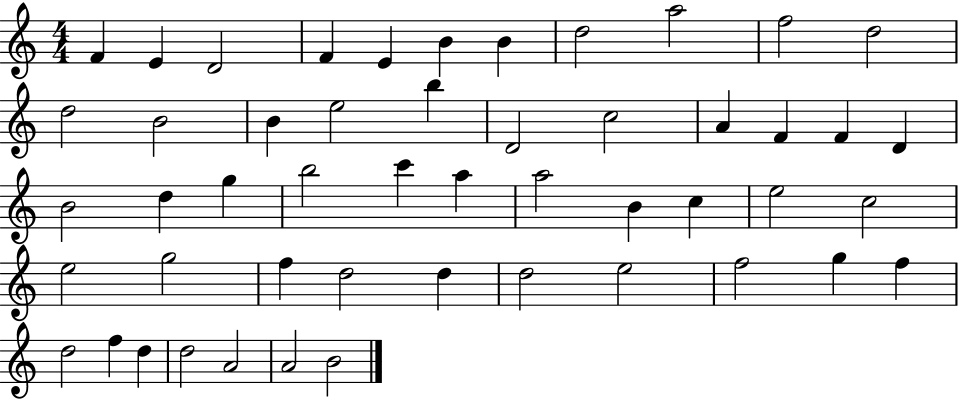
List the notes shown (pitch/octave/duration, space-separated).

F4/q E4/q D4/h F4/q E4/q B4/q B4/q D5/h A5/h F5/h D5/h D5/h B4/h B4/q E5/h B5/q D4/h C5/h A4/q F4/q F4/q D4/q B4/h D5/q G5/q B5/h C6/q A5/q A5/h B4/q C5/q E5/h C5/h E5/h G5/h F5/q D5/h D5/q D5/h E5/h F5/h G5/q F5/q D5/h F5/q D5/q D5/h A4/h A4/h B4/h